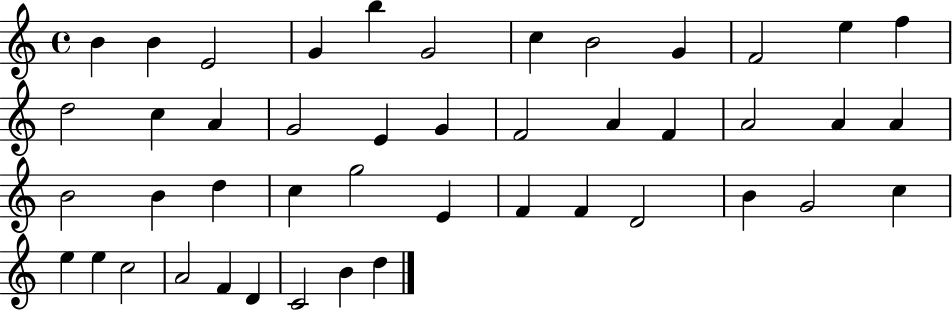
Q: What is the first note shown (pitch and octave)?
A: B4